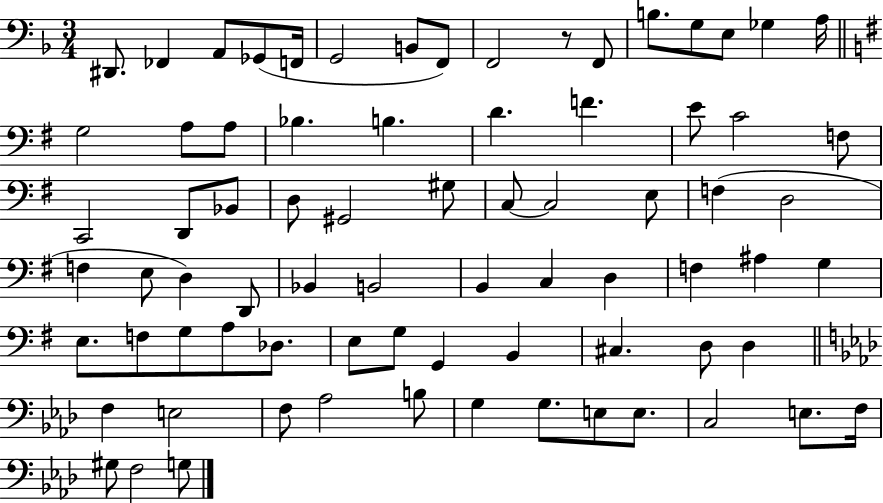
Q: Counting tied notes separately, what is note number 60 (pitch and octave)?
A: D3